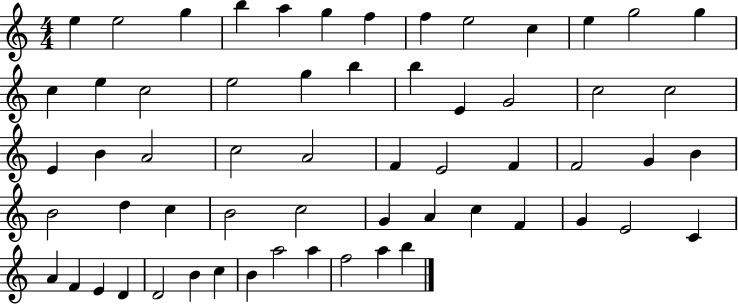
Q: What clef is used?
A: treble